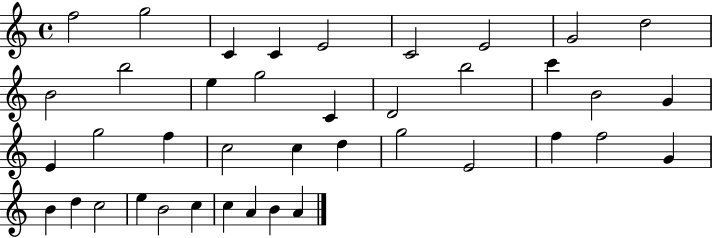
X:1
T:
M:C
L:1/8
K:C
f4 g4 | C2 C2 E4 | C4 E4 | G4 d4 |
B4 b4 | e2 g4 C2 | D4 b4 | c'2 B4 G2 |
E2 g4 f2 | c4 c2 d2 | g4 E4 | f2 f4 G2 |
B2 d2 c4 | e2 B4 c2 | c2 A2 B2 A2 |]